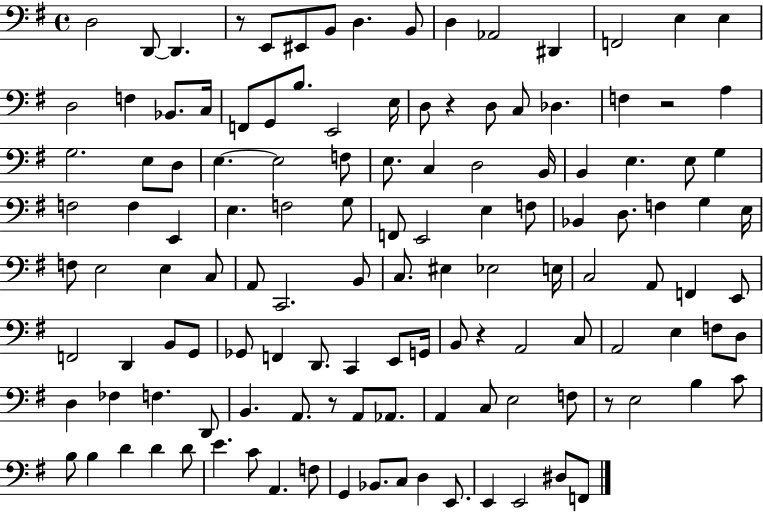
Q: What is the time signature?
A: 4/4